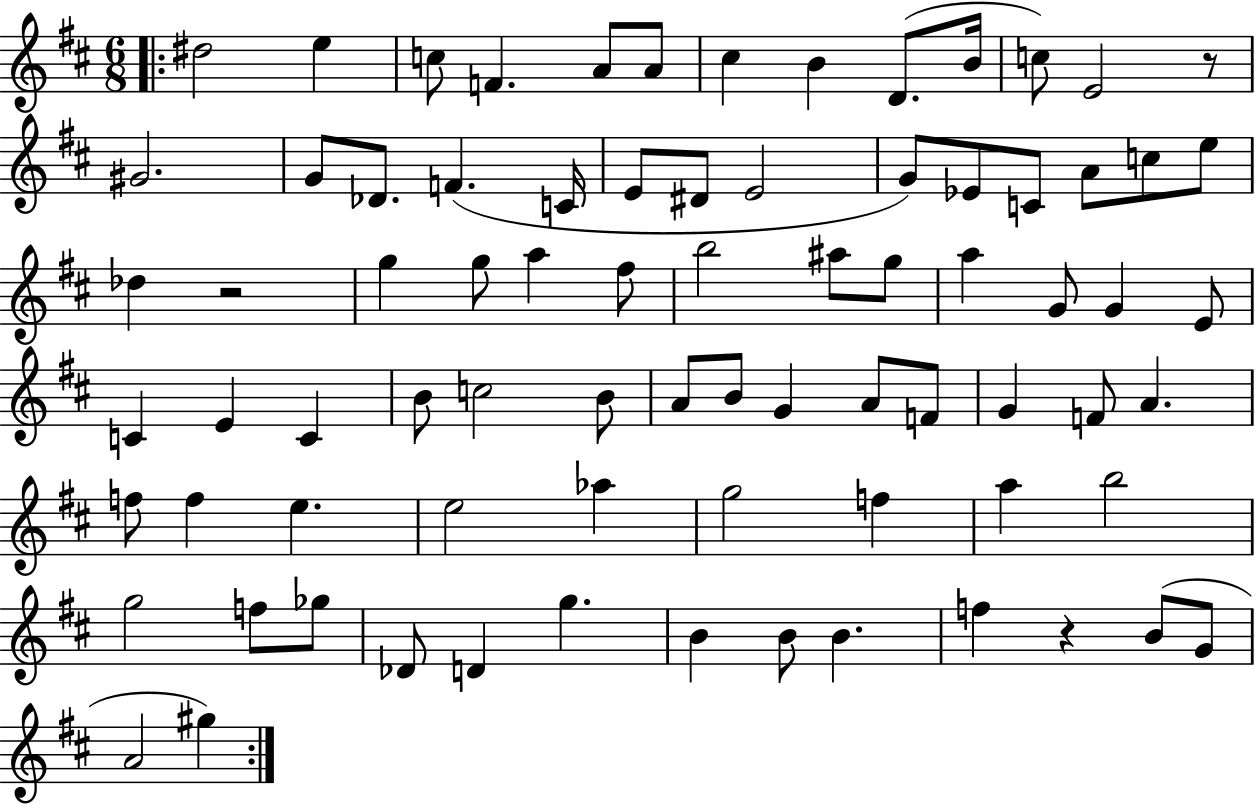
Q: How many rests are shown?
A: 3